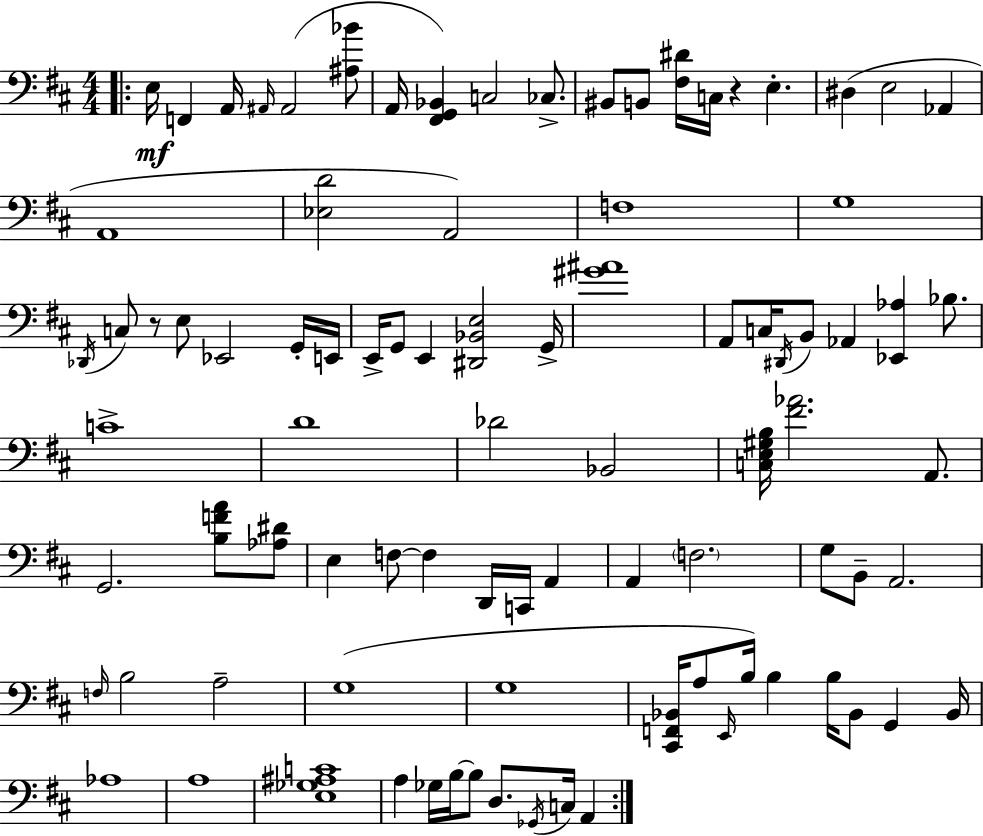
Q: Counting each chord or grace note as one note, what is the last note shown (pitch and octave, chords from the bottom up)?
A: A2